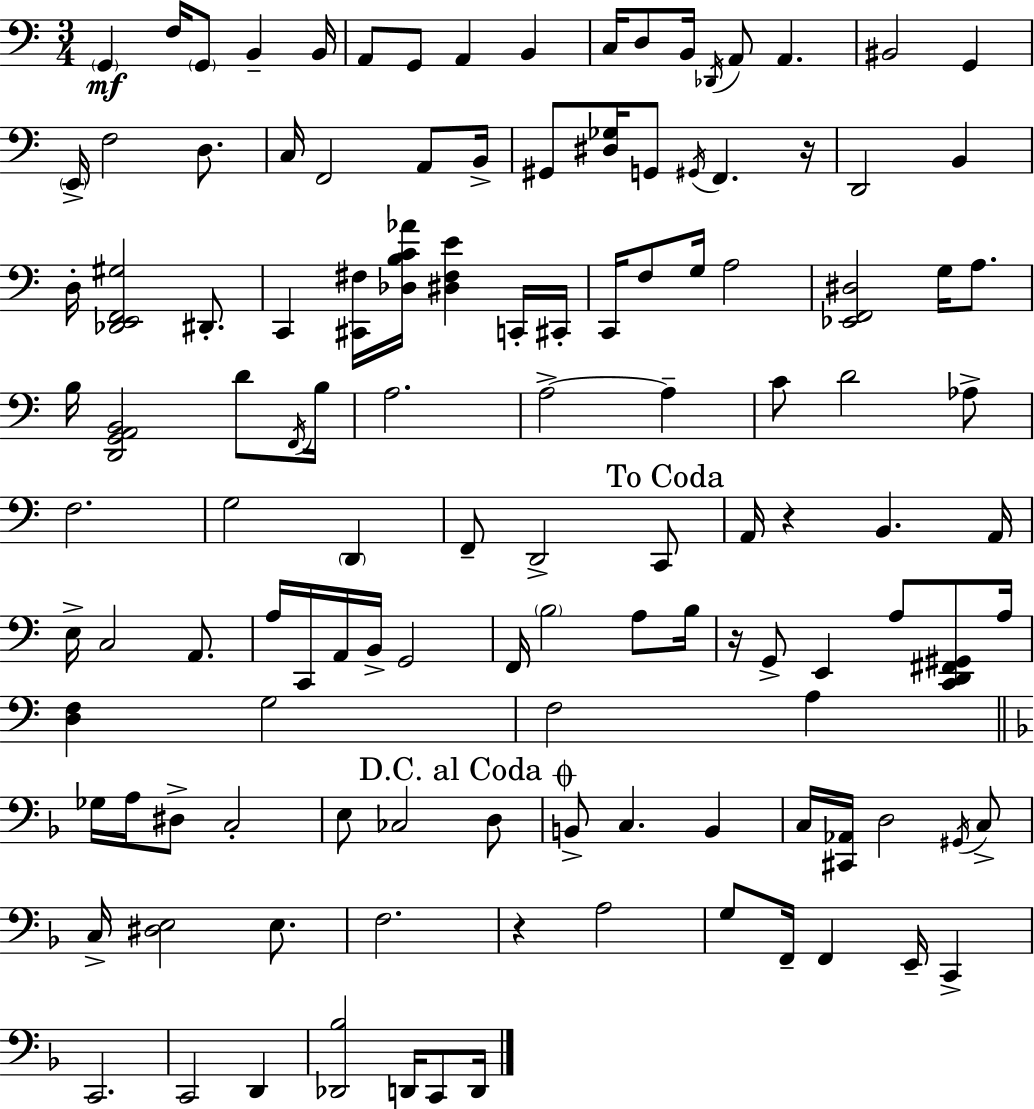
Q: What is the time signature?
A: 3/4